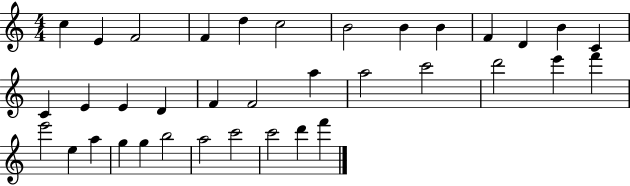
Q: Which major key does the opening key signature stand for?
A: C major